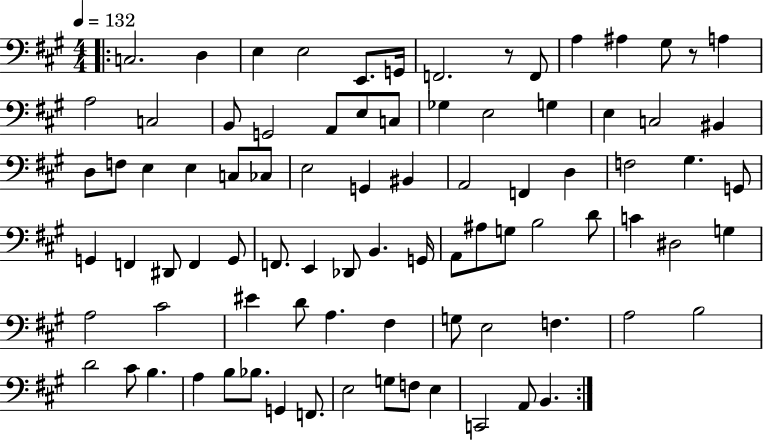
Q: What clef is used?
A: bass